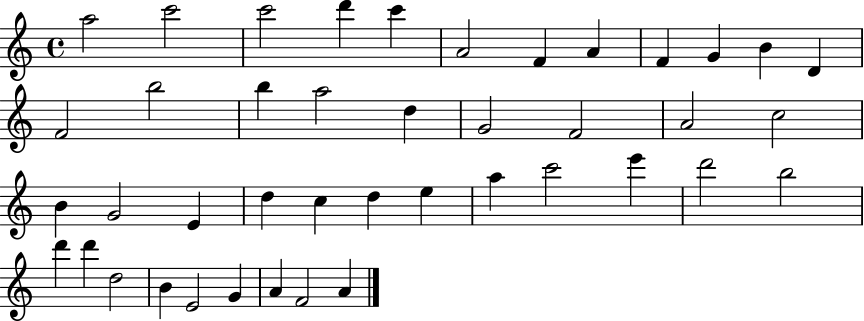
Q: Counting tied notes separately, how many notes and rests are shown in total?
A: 42